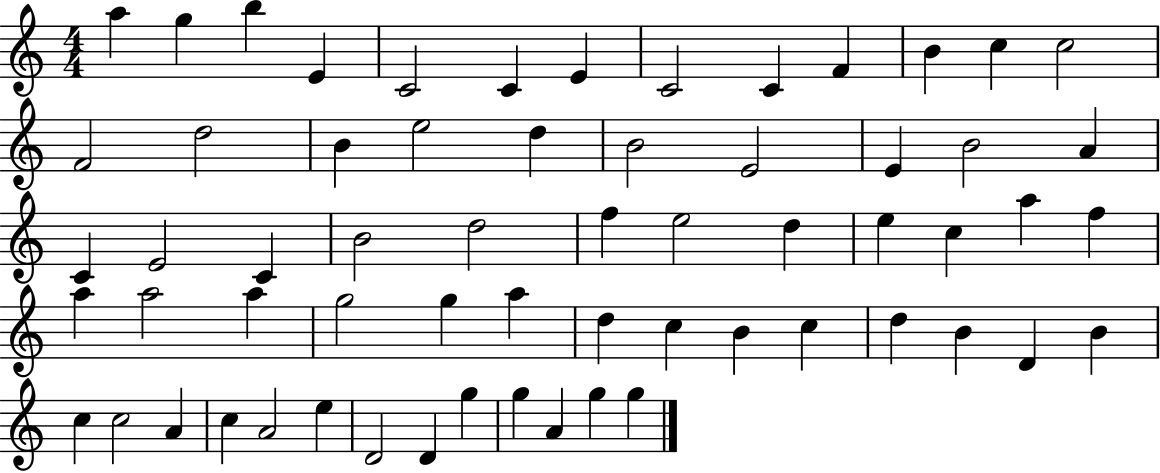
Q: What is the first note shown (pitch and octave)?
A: A5